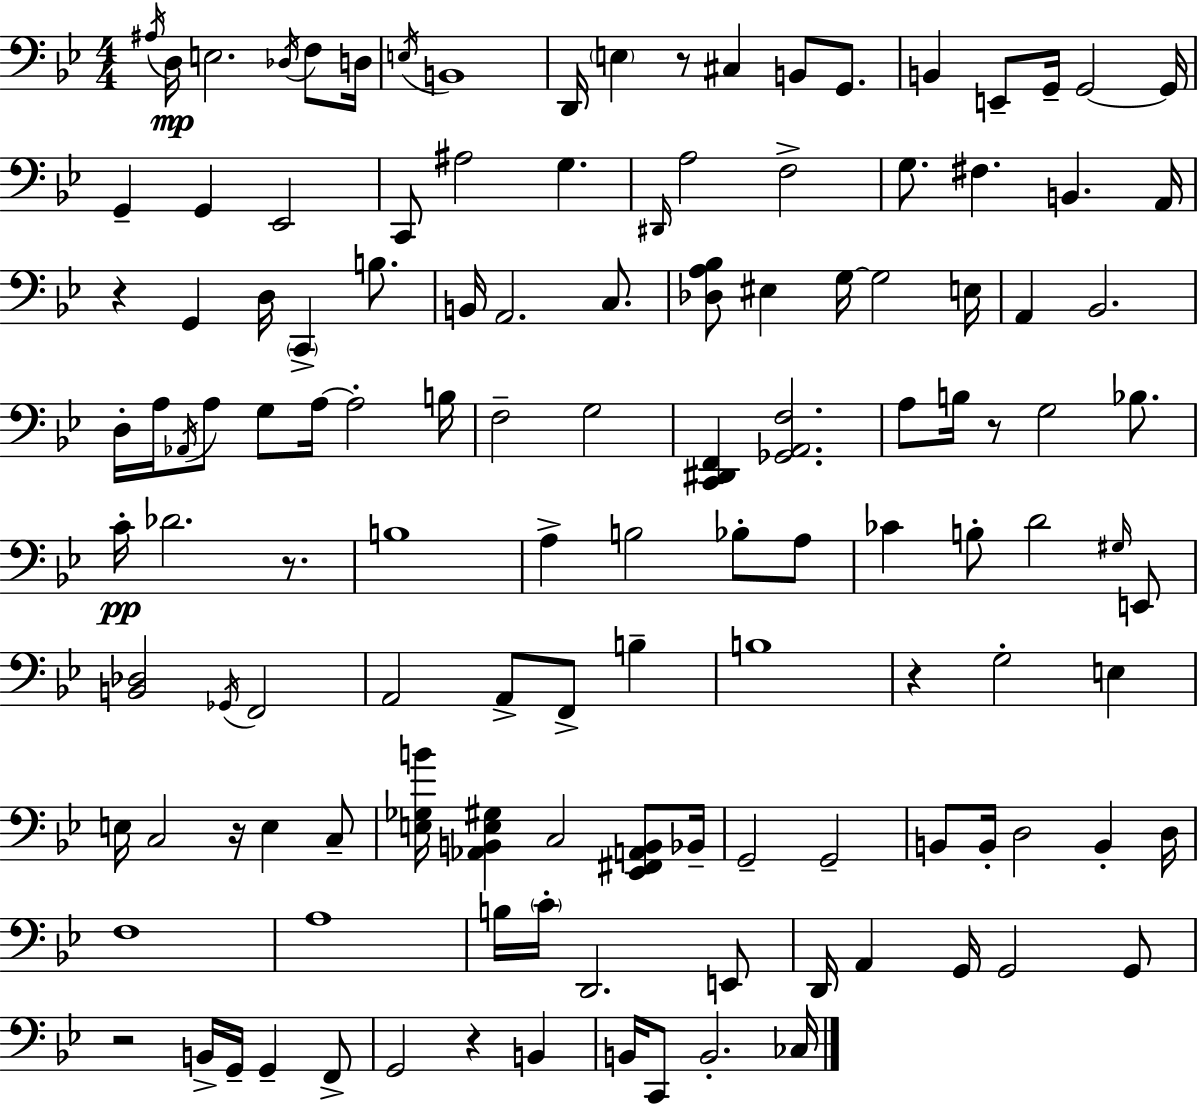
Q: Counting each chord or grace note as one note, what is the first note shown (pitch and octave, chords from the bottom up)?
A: A#3